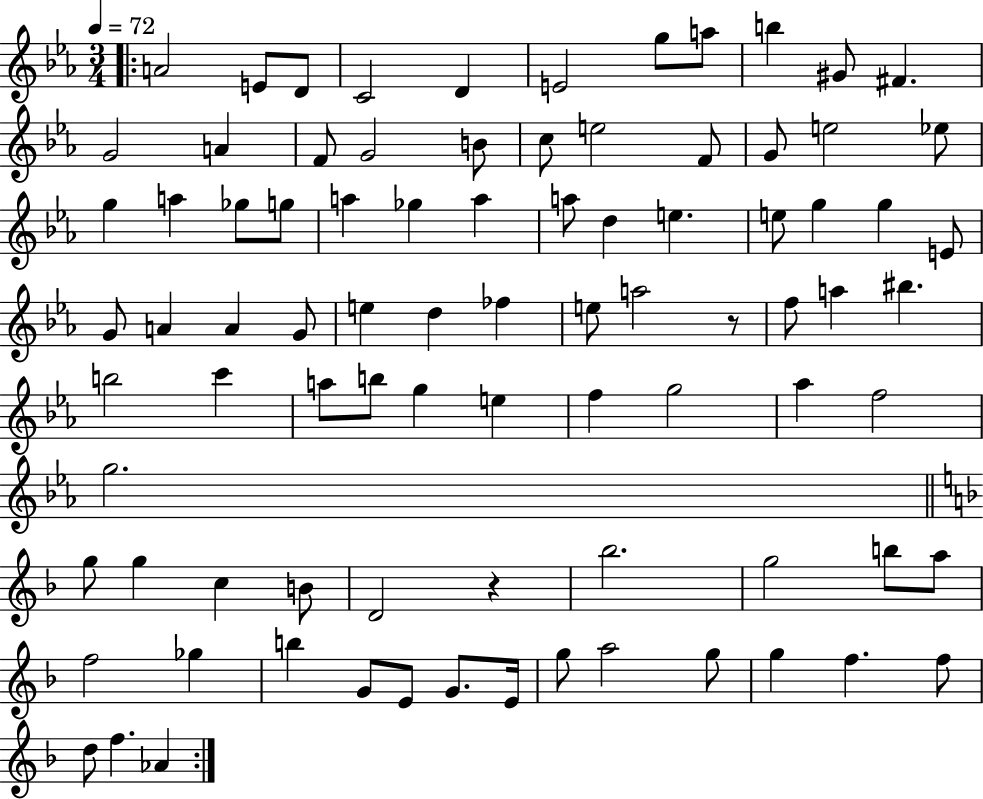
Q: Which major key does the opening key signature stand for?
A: Eb major